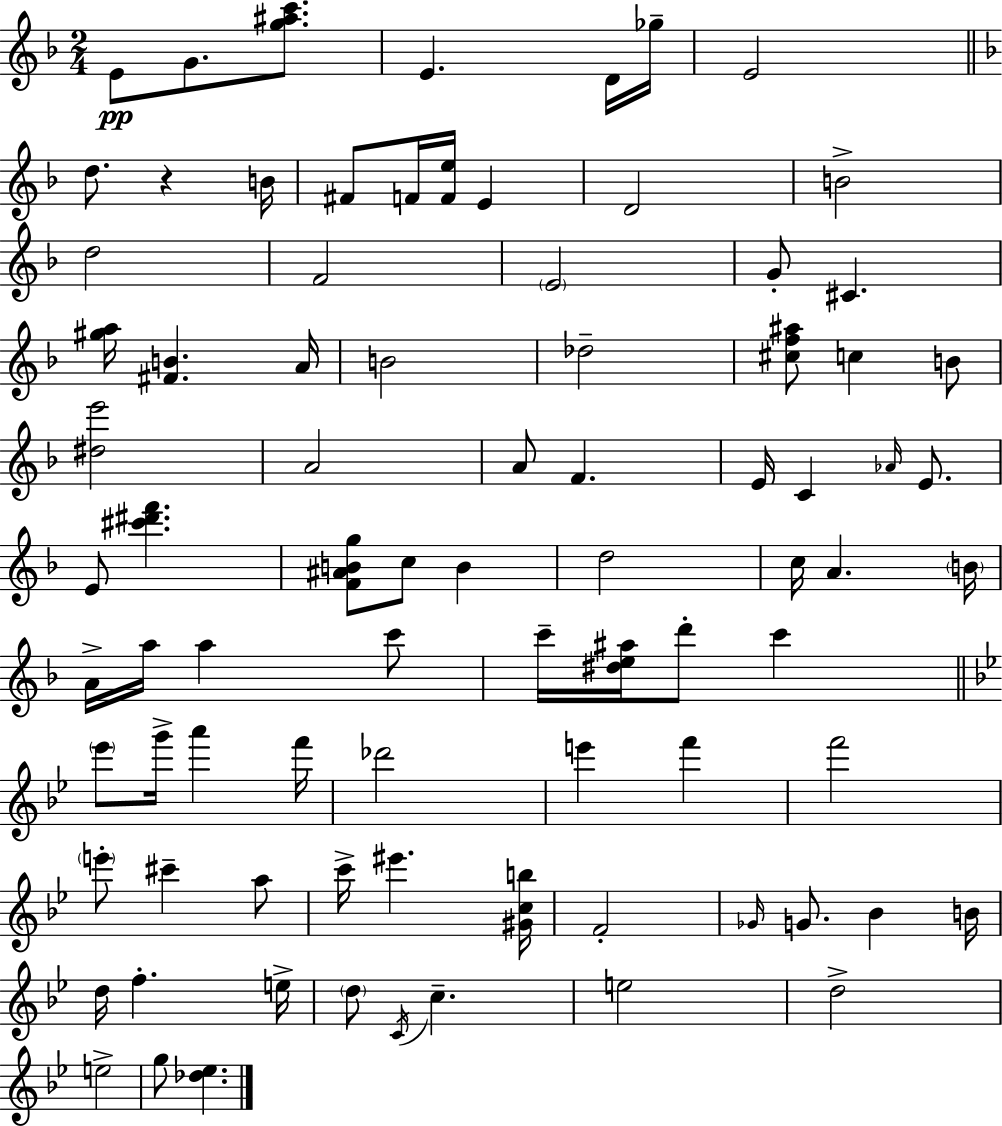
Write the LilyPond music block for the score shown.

{
  \clef treble
  \numericTimeSignature
  \time 2/4
  \key f \major
  e'8\pp g'8. <g'' ais'' c'''>8. | e'4. d'16 ges''16-- | e'2 | \bar "||" \break \key f \major d''8. r4 b'16 | fis'8 f'16 <f' e''>16 e'4 | d'2 | b'2-> | \break d''2 | f'2 | \parenthesize e'2 | g'8-. cis'4. | \break <gis'' a''>16 <fis' b'>4. a'16 | b'2 | des''2-- | <cis'' f'' ais''>8 c''4 b'8 | \break <dis'' e'''>2 | a'2 | a'8 f'4. | e'16 c'4 \grace { aes'16 } e'8. | \break e'8 <cis''' dis''' f'''>4. | <f' ais' b' g''>8 c''8 b'4 | d''2 | c''16 a'4. \parenthesize b'16 | \break a'16-> a''16 a''4 c'''8 | c'''16-- <dis'' e'' ais''>16 d'''8-. c'''4 | \bar "||" \break \key bes \major \parenthesize ees'''8 g'''16-> a'''4 f'''16 | des'''2 | e'''4 f'''4 | f'''2 | \break \parenthesize e'''8-. cis'''4-- a''8 | c'''16-> eis'''4. <gis' c'' b''>16 | f'2-. | \grace { ges'16 } g'8. bes'4 b'16 | \break d''16 f''4.-. e''16-> | \parenthesize d''8 \acciaccatura { c'16 } c''4.-- | e''2 | d''2-> | \break e''2-> | g''8 <des'' ees''>4. | \bar "|."
}